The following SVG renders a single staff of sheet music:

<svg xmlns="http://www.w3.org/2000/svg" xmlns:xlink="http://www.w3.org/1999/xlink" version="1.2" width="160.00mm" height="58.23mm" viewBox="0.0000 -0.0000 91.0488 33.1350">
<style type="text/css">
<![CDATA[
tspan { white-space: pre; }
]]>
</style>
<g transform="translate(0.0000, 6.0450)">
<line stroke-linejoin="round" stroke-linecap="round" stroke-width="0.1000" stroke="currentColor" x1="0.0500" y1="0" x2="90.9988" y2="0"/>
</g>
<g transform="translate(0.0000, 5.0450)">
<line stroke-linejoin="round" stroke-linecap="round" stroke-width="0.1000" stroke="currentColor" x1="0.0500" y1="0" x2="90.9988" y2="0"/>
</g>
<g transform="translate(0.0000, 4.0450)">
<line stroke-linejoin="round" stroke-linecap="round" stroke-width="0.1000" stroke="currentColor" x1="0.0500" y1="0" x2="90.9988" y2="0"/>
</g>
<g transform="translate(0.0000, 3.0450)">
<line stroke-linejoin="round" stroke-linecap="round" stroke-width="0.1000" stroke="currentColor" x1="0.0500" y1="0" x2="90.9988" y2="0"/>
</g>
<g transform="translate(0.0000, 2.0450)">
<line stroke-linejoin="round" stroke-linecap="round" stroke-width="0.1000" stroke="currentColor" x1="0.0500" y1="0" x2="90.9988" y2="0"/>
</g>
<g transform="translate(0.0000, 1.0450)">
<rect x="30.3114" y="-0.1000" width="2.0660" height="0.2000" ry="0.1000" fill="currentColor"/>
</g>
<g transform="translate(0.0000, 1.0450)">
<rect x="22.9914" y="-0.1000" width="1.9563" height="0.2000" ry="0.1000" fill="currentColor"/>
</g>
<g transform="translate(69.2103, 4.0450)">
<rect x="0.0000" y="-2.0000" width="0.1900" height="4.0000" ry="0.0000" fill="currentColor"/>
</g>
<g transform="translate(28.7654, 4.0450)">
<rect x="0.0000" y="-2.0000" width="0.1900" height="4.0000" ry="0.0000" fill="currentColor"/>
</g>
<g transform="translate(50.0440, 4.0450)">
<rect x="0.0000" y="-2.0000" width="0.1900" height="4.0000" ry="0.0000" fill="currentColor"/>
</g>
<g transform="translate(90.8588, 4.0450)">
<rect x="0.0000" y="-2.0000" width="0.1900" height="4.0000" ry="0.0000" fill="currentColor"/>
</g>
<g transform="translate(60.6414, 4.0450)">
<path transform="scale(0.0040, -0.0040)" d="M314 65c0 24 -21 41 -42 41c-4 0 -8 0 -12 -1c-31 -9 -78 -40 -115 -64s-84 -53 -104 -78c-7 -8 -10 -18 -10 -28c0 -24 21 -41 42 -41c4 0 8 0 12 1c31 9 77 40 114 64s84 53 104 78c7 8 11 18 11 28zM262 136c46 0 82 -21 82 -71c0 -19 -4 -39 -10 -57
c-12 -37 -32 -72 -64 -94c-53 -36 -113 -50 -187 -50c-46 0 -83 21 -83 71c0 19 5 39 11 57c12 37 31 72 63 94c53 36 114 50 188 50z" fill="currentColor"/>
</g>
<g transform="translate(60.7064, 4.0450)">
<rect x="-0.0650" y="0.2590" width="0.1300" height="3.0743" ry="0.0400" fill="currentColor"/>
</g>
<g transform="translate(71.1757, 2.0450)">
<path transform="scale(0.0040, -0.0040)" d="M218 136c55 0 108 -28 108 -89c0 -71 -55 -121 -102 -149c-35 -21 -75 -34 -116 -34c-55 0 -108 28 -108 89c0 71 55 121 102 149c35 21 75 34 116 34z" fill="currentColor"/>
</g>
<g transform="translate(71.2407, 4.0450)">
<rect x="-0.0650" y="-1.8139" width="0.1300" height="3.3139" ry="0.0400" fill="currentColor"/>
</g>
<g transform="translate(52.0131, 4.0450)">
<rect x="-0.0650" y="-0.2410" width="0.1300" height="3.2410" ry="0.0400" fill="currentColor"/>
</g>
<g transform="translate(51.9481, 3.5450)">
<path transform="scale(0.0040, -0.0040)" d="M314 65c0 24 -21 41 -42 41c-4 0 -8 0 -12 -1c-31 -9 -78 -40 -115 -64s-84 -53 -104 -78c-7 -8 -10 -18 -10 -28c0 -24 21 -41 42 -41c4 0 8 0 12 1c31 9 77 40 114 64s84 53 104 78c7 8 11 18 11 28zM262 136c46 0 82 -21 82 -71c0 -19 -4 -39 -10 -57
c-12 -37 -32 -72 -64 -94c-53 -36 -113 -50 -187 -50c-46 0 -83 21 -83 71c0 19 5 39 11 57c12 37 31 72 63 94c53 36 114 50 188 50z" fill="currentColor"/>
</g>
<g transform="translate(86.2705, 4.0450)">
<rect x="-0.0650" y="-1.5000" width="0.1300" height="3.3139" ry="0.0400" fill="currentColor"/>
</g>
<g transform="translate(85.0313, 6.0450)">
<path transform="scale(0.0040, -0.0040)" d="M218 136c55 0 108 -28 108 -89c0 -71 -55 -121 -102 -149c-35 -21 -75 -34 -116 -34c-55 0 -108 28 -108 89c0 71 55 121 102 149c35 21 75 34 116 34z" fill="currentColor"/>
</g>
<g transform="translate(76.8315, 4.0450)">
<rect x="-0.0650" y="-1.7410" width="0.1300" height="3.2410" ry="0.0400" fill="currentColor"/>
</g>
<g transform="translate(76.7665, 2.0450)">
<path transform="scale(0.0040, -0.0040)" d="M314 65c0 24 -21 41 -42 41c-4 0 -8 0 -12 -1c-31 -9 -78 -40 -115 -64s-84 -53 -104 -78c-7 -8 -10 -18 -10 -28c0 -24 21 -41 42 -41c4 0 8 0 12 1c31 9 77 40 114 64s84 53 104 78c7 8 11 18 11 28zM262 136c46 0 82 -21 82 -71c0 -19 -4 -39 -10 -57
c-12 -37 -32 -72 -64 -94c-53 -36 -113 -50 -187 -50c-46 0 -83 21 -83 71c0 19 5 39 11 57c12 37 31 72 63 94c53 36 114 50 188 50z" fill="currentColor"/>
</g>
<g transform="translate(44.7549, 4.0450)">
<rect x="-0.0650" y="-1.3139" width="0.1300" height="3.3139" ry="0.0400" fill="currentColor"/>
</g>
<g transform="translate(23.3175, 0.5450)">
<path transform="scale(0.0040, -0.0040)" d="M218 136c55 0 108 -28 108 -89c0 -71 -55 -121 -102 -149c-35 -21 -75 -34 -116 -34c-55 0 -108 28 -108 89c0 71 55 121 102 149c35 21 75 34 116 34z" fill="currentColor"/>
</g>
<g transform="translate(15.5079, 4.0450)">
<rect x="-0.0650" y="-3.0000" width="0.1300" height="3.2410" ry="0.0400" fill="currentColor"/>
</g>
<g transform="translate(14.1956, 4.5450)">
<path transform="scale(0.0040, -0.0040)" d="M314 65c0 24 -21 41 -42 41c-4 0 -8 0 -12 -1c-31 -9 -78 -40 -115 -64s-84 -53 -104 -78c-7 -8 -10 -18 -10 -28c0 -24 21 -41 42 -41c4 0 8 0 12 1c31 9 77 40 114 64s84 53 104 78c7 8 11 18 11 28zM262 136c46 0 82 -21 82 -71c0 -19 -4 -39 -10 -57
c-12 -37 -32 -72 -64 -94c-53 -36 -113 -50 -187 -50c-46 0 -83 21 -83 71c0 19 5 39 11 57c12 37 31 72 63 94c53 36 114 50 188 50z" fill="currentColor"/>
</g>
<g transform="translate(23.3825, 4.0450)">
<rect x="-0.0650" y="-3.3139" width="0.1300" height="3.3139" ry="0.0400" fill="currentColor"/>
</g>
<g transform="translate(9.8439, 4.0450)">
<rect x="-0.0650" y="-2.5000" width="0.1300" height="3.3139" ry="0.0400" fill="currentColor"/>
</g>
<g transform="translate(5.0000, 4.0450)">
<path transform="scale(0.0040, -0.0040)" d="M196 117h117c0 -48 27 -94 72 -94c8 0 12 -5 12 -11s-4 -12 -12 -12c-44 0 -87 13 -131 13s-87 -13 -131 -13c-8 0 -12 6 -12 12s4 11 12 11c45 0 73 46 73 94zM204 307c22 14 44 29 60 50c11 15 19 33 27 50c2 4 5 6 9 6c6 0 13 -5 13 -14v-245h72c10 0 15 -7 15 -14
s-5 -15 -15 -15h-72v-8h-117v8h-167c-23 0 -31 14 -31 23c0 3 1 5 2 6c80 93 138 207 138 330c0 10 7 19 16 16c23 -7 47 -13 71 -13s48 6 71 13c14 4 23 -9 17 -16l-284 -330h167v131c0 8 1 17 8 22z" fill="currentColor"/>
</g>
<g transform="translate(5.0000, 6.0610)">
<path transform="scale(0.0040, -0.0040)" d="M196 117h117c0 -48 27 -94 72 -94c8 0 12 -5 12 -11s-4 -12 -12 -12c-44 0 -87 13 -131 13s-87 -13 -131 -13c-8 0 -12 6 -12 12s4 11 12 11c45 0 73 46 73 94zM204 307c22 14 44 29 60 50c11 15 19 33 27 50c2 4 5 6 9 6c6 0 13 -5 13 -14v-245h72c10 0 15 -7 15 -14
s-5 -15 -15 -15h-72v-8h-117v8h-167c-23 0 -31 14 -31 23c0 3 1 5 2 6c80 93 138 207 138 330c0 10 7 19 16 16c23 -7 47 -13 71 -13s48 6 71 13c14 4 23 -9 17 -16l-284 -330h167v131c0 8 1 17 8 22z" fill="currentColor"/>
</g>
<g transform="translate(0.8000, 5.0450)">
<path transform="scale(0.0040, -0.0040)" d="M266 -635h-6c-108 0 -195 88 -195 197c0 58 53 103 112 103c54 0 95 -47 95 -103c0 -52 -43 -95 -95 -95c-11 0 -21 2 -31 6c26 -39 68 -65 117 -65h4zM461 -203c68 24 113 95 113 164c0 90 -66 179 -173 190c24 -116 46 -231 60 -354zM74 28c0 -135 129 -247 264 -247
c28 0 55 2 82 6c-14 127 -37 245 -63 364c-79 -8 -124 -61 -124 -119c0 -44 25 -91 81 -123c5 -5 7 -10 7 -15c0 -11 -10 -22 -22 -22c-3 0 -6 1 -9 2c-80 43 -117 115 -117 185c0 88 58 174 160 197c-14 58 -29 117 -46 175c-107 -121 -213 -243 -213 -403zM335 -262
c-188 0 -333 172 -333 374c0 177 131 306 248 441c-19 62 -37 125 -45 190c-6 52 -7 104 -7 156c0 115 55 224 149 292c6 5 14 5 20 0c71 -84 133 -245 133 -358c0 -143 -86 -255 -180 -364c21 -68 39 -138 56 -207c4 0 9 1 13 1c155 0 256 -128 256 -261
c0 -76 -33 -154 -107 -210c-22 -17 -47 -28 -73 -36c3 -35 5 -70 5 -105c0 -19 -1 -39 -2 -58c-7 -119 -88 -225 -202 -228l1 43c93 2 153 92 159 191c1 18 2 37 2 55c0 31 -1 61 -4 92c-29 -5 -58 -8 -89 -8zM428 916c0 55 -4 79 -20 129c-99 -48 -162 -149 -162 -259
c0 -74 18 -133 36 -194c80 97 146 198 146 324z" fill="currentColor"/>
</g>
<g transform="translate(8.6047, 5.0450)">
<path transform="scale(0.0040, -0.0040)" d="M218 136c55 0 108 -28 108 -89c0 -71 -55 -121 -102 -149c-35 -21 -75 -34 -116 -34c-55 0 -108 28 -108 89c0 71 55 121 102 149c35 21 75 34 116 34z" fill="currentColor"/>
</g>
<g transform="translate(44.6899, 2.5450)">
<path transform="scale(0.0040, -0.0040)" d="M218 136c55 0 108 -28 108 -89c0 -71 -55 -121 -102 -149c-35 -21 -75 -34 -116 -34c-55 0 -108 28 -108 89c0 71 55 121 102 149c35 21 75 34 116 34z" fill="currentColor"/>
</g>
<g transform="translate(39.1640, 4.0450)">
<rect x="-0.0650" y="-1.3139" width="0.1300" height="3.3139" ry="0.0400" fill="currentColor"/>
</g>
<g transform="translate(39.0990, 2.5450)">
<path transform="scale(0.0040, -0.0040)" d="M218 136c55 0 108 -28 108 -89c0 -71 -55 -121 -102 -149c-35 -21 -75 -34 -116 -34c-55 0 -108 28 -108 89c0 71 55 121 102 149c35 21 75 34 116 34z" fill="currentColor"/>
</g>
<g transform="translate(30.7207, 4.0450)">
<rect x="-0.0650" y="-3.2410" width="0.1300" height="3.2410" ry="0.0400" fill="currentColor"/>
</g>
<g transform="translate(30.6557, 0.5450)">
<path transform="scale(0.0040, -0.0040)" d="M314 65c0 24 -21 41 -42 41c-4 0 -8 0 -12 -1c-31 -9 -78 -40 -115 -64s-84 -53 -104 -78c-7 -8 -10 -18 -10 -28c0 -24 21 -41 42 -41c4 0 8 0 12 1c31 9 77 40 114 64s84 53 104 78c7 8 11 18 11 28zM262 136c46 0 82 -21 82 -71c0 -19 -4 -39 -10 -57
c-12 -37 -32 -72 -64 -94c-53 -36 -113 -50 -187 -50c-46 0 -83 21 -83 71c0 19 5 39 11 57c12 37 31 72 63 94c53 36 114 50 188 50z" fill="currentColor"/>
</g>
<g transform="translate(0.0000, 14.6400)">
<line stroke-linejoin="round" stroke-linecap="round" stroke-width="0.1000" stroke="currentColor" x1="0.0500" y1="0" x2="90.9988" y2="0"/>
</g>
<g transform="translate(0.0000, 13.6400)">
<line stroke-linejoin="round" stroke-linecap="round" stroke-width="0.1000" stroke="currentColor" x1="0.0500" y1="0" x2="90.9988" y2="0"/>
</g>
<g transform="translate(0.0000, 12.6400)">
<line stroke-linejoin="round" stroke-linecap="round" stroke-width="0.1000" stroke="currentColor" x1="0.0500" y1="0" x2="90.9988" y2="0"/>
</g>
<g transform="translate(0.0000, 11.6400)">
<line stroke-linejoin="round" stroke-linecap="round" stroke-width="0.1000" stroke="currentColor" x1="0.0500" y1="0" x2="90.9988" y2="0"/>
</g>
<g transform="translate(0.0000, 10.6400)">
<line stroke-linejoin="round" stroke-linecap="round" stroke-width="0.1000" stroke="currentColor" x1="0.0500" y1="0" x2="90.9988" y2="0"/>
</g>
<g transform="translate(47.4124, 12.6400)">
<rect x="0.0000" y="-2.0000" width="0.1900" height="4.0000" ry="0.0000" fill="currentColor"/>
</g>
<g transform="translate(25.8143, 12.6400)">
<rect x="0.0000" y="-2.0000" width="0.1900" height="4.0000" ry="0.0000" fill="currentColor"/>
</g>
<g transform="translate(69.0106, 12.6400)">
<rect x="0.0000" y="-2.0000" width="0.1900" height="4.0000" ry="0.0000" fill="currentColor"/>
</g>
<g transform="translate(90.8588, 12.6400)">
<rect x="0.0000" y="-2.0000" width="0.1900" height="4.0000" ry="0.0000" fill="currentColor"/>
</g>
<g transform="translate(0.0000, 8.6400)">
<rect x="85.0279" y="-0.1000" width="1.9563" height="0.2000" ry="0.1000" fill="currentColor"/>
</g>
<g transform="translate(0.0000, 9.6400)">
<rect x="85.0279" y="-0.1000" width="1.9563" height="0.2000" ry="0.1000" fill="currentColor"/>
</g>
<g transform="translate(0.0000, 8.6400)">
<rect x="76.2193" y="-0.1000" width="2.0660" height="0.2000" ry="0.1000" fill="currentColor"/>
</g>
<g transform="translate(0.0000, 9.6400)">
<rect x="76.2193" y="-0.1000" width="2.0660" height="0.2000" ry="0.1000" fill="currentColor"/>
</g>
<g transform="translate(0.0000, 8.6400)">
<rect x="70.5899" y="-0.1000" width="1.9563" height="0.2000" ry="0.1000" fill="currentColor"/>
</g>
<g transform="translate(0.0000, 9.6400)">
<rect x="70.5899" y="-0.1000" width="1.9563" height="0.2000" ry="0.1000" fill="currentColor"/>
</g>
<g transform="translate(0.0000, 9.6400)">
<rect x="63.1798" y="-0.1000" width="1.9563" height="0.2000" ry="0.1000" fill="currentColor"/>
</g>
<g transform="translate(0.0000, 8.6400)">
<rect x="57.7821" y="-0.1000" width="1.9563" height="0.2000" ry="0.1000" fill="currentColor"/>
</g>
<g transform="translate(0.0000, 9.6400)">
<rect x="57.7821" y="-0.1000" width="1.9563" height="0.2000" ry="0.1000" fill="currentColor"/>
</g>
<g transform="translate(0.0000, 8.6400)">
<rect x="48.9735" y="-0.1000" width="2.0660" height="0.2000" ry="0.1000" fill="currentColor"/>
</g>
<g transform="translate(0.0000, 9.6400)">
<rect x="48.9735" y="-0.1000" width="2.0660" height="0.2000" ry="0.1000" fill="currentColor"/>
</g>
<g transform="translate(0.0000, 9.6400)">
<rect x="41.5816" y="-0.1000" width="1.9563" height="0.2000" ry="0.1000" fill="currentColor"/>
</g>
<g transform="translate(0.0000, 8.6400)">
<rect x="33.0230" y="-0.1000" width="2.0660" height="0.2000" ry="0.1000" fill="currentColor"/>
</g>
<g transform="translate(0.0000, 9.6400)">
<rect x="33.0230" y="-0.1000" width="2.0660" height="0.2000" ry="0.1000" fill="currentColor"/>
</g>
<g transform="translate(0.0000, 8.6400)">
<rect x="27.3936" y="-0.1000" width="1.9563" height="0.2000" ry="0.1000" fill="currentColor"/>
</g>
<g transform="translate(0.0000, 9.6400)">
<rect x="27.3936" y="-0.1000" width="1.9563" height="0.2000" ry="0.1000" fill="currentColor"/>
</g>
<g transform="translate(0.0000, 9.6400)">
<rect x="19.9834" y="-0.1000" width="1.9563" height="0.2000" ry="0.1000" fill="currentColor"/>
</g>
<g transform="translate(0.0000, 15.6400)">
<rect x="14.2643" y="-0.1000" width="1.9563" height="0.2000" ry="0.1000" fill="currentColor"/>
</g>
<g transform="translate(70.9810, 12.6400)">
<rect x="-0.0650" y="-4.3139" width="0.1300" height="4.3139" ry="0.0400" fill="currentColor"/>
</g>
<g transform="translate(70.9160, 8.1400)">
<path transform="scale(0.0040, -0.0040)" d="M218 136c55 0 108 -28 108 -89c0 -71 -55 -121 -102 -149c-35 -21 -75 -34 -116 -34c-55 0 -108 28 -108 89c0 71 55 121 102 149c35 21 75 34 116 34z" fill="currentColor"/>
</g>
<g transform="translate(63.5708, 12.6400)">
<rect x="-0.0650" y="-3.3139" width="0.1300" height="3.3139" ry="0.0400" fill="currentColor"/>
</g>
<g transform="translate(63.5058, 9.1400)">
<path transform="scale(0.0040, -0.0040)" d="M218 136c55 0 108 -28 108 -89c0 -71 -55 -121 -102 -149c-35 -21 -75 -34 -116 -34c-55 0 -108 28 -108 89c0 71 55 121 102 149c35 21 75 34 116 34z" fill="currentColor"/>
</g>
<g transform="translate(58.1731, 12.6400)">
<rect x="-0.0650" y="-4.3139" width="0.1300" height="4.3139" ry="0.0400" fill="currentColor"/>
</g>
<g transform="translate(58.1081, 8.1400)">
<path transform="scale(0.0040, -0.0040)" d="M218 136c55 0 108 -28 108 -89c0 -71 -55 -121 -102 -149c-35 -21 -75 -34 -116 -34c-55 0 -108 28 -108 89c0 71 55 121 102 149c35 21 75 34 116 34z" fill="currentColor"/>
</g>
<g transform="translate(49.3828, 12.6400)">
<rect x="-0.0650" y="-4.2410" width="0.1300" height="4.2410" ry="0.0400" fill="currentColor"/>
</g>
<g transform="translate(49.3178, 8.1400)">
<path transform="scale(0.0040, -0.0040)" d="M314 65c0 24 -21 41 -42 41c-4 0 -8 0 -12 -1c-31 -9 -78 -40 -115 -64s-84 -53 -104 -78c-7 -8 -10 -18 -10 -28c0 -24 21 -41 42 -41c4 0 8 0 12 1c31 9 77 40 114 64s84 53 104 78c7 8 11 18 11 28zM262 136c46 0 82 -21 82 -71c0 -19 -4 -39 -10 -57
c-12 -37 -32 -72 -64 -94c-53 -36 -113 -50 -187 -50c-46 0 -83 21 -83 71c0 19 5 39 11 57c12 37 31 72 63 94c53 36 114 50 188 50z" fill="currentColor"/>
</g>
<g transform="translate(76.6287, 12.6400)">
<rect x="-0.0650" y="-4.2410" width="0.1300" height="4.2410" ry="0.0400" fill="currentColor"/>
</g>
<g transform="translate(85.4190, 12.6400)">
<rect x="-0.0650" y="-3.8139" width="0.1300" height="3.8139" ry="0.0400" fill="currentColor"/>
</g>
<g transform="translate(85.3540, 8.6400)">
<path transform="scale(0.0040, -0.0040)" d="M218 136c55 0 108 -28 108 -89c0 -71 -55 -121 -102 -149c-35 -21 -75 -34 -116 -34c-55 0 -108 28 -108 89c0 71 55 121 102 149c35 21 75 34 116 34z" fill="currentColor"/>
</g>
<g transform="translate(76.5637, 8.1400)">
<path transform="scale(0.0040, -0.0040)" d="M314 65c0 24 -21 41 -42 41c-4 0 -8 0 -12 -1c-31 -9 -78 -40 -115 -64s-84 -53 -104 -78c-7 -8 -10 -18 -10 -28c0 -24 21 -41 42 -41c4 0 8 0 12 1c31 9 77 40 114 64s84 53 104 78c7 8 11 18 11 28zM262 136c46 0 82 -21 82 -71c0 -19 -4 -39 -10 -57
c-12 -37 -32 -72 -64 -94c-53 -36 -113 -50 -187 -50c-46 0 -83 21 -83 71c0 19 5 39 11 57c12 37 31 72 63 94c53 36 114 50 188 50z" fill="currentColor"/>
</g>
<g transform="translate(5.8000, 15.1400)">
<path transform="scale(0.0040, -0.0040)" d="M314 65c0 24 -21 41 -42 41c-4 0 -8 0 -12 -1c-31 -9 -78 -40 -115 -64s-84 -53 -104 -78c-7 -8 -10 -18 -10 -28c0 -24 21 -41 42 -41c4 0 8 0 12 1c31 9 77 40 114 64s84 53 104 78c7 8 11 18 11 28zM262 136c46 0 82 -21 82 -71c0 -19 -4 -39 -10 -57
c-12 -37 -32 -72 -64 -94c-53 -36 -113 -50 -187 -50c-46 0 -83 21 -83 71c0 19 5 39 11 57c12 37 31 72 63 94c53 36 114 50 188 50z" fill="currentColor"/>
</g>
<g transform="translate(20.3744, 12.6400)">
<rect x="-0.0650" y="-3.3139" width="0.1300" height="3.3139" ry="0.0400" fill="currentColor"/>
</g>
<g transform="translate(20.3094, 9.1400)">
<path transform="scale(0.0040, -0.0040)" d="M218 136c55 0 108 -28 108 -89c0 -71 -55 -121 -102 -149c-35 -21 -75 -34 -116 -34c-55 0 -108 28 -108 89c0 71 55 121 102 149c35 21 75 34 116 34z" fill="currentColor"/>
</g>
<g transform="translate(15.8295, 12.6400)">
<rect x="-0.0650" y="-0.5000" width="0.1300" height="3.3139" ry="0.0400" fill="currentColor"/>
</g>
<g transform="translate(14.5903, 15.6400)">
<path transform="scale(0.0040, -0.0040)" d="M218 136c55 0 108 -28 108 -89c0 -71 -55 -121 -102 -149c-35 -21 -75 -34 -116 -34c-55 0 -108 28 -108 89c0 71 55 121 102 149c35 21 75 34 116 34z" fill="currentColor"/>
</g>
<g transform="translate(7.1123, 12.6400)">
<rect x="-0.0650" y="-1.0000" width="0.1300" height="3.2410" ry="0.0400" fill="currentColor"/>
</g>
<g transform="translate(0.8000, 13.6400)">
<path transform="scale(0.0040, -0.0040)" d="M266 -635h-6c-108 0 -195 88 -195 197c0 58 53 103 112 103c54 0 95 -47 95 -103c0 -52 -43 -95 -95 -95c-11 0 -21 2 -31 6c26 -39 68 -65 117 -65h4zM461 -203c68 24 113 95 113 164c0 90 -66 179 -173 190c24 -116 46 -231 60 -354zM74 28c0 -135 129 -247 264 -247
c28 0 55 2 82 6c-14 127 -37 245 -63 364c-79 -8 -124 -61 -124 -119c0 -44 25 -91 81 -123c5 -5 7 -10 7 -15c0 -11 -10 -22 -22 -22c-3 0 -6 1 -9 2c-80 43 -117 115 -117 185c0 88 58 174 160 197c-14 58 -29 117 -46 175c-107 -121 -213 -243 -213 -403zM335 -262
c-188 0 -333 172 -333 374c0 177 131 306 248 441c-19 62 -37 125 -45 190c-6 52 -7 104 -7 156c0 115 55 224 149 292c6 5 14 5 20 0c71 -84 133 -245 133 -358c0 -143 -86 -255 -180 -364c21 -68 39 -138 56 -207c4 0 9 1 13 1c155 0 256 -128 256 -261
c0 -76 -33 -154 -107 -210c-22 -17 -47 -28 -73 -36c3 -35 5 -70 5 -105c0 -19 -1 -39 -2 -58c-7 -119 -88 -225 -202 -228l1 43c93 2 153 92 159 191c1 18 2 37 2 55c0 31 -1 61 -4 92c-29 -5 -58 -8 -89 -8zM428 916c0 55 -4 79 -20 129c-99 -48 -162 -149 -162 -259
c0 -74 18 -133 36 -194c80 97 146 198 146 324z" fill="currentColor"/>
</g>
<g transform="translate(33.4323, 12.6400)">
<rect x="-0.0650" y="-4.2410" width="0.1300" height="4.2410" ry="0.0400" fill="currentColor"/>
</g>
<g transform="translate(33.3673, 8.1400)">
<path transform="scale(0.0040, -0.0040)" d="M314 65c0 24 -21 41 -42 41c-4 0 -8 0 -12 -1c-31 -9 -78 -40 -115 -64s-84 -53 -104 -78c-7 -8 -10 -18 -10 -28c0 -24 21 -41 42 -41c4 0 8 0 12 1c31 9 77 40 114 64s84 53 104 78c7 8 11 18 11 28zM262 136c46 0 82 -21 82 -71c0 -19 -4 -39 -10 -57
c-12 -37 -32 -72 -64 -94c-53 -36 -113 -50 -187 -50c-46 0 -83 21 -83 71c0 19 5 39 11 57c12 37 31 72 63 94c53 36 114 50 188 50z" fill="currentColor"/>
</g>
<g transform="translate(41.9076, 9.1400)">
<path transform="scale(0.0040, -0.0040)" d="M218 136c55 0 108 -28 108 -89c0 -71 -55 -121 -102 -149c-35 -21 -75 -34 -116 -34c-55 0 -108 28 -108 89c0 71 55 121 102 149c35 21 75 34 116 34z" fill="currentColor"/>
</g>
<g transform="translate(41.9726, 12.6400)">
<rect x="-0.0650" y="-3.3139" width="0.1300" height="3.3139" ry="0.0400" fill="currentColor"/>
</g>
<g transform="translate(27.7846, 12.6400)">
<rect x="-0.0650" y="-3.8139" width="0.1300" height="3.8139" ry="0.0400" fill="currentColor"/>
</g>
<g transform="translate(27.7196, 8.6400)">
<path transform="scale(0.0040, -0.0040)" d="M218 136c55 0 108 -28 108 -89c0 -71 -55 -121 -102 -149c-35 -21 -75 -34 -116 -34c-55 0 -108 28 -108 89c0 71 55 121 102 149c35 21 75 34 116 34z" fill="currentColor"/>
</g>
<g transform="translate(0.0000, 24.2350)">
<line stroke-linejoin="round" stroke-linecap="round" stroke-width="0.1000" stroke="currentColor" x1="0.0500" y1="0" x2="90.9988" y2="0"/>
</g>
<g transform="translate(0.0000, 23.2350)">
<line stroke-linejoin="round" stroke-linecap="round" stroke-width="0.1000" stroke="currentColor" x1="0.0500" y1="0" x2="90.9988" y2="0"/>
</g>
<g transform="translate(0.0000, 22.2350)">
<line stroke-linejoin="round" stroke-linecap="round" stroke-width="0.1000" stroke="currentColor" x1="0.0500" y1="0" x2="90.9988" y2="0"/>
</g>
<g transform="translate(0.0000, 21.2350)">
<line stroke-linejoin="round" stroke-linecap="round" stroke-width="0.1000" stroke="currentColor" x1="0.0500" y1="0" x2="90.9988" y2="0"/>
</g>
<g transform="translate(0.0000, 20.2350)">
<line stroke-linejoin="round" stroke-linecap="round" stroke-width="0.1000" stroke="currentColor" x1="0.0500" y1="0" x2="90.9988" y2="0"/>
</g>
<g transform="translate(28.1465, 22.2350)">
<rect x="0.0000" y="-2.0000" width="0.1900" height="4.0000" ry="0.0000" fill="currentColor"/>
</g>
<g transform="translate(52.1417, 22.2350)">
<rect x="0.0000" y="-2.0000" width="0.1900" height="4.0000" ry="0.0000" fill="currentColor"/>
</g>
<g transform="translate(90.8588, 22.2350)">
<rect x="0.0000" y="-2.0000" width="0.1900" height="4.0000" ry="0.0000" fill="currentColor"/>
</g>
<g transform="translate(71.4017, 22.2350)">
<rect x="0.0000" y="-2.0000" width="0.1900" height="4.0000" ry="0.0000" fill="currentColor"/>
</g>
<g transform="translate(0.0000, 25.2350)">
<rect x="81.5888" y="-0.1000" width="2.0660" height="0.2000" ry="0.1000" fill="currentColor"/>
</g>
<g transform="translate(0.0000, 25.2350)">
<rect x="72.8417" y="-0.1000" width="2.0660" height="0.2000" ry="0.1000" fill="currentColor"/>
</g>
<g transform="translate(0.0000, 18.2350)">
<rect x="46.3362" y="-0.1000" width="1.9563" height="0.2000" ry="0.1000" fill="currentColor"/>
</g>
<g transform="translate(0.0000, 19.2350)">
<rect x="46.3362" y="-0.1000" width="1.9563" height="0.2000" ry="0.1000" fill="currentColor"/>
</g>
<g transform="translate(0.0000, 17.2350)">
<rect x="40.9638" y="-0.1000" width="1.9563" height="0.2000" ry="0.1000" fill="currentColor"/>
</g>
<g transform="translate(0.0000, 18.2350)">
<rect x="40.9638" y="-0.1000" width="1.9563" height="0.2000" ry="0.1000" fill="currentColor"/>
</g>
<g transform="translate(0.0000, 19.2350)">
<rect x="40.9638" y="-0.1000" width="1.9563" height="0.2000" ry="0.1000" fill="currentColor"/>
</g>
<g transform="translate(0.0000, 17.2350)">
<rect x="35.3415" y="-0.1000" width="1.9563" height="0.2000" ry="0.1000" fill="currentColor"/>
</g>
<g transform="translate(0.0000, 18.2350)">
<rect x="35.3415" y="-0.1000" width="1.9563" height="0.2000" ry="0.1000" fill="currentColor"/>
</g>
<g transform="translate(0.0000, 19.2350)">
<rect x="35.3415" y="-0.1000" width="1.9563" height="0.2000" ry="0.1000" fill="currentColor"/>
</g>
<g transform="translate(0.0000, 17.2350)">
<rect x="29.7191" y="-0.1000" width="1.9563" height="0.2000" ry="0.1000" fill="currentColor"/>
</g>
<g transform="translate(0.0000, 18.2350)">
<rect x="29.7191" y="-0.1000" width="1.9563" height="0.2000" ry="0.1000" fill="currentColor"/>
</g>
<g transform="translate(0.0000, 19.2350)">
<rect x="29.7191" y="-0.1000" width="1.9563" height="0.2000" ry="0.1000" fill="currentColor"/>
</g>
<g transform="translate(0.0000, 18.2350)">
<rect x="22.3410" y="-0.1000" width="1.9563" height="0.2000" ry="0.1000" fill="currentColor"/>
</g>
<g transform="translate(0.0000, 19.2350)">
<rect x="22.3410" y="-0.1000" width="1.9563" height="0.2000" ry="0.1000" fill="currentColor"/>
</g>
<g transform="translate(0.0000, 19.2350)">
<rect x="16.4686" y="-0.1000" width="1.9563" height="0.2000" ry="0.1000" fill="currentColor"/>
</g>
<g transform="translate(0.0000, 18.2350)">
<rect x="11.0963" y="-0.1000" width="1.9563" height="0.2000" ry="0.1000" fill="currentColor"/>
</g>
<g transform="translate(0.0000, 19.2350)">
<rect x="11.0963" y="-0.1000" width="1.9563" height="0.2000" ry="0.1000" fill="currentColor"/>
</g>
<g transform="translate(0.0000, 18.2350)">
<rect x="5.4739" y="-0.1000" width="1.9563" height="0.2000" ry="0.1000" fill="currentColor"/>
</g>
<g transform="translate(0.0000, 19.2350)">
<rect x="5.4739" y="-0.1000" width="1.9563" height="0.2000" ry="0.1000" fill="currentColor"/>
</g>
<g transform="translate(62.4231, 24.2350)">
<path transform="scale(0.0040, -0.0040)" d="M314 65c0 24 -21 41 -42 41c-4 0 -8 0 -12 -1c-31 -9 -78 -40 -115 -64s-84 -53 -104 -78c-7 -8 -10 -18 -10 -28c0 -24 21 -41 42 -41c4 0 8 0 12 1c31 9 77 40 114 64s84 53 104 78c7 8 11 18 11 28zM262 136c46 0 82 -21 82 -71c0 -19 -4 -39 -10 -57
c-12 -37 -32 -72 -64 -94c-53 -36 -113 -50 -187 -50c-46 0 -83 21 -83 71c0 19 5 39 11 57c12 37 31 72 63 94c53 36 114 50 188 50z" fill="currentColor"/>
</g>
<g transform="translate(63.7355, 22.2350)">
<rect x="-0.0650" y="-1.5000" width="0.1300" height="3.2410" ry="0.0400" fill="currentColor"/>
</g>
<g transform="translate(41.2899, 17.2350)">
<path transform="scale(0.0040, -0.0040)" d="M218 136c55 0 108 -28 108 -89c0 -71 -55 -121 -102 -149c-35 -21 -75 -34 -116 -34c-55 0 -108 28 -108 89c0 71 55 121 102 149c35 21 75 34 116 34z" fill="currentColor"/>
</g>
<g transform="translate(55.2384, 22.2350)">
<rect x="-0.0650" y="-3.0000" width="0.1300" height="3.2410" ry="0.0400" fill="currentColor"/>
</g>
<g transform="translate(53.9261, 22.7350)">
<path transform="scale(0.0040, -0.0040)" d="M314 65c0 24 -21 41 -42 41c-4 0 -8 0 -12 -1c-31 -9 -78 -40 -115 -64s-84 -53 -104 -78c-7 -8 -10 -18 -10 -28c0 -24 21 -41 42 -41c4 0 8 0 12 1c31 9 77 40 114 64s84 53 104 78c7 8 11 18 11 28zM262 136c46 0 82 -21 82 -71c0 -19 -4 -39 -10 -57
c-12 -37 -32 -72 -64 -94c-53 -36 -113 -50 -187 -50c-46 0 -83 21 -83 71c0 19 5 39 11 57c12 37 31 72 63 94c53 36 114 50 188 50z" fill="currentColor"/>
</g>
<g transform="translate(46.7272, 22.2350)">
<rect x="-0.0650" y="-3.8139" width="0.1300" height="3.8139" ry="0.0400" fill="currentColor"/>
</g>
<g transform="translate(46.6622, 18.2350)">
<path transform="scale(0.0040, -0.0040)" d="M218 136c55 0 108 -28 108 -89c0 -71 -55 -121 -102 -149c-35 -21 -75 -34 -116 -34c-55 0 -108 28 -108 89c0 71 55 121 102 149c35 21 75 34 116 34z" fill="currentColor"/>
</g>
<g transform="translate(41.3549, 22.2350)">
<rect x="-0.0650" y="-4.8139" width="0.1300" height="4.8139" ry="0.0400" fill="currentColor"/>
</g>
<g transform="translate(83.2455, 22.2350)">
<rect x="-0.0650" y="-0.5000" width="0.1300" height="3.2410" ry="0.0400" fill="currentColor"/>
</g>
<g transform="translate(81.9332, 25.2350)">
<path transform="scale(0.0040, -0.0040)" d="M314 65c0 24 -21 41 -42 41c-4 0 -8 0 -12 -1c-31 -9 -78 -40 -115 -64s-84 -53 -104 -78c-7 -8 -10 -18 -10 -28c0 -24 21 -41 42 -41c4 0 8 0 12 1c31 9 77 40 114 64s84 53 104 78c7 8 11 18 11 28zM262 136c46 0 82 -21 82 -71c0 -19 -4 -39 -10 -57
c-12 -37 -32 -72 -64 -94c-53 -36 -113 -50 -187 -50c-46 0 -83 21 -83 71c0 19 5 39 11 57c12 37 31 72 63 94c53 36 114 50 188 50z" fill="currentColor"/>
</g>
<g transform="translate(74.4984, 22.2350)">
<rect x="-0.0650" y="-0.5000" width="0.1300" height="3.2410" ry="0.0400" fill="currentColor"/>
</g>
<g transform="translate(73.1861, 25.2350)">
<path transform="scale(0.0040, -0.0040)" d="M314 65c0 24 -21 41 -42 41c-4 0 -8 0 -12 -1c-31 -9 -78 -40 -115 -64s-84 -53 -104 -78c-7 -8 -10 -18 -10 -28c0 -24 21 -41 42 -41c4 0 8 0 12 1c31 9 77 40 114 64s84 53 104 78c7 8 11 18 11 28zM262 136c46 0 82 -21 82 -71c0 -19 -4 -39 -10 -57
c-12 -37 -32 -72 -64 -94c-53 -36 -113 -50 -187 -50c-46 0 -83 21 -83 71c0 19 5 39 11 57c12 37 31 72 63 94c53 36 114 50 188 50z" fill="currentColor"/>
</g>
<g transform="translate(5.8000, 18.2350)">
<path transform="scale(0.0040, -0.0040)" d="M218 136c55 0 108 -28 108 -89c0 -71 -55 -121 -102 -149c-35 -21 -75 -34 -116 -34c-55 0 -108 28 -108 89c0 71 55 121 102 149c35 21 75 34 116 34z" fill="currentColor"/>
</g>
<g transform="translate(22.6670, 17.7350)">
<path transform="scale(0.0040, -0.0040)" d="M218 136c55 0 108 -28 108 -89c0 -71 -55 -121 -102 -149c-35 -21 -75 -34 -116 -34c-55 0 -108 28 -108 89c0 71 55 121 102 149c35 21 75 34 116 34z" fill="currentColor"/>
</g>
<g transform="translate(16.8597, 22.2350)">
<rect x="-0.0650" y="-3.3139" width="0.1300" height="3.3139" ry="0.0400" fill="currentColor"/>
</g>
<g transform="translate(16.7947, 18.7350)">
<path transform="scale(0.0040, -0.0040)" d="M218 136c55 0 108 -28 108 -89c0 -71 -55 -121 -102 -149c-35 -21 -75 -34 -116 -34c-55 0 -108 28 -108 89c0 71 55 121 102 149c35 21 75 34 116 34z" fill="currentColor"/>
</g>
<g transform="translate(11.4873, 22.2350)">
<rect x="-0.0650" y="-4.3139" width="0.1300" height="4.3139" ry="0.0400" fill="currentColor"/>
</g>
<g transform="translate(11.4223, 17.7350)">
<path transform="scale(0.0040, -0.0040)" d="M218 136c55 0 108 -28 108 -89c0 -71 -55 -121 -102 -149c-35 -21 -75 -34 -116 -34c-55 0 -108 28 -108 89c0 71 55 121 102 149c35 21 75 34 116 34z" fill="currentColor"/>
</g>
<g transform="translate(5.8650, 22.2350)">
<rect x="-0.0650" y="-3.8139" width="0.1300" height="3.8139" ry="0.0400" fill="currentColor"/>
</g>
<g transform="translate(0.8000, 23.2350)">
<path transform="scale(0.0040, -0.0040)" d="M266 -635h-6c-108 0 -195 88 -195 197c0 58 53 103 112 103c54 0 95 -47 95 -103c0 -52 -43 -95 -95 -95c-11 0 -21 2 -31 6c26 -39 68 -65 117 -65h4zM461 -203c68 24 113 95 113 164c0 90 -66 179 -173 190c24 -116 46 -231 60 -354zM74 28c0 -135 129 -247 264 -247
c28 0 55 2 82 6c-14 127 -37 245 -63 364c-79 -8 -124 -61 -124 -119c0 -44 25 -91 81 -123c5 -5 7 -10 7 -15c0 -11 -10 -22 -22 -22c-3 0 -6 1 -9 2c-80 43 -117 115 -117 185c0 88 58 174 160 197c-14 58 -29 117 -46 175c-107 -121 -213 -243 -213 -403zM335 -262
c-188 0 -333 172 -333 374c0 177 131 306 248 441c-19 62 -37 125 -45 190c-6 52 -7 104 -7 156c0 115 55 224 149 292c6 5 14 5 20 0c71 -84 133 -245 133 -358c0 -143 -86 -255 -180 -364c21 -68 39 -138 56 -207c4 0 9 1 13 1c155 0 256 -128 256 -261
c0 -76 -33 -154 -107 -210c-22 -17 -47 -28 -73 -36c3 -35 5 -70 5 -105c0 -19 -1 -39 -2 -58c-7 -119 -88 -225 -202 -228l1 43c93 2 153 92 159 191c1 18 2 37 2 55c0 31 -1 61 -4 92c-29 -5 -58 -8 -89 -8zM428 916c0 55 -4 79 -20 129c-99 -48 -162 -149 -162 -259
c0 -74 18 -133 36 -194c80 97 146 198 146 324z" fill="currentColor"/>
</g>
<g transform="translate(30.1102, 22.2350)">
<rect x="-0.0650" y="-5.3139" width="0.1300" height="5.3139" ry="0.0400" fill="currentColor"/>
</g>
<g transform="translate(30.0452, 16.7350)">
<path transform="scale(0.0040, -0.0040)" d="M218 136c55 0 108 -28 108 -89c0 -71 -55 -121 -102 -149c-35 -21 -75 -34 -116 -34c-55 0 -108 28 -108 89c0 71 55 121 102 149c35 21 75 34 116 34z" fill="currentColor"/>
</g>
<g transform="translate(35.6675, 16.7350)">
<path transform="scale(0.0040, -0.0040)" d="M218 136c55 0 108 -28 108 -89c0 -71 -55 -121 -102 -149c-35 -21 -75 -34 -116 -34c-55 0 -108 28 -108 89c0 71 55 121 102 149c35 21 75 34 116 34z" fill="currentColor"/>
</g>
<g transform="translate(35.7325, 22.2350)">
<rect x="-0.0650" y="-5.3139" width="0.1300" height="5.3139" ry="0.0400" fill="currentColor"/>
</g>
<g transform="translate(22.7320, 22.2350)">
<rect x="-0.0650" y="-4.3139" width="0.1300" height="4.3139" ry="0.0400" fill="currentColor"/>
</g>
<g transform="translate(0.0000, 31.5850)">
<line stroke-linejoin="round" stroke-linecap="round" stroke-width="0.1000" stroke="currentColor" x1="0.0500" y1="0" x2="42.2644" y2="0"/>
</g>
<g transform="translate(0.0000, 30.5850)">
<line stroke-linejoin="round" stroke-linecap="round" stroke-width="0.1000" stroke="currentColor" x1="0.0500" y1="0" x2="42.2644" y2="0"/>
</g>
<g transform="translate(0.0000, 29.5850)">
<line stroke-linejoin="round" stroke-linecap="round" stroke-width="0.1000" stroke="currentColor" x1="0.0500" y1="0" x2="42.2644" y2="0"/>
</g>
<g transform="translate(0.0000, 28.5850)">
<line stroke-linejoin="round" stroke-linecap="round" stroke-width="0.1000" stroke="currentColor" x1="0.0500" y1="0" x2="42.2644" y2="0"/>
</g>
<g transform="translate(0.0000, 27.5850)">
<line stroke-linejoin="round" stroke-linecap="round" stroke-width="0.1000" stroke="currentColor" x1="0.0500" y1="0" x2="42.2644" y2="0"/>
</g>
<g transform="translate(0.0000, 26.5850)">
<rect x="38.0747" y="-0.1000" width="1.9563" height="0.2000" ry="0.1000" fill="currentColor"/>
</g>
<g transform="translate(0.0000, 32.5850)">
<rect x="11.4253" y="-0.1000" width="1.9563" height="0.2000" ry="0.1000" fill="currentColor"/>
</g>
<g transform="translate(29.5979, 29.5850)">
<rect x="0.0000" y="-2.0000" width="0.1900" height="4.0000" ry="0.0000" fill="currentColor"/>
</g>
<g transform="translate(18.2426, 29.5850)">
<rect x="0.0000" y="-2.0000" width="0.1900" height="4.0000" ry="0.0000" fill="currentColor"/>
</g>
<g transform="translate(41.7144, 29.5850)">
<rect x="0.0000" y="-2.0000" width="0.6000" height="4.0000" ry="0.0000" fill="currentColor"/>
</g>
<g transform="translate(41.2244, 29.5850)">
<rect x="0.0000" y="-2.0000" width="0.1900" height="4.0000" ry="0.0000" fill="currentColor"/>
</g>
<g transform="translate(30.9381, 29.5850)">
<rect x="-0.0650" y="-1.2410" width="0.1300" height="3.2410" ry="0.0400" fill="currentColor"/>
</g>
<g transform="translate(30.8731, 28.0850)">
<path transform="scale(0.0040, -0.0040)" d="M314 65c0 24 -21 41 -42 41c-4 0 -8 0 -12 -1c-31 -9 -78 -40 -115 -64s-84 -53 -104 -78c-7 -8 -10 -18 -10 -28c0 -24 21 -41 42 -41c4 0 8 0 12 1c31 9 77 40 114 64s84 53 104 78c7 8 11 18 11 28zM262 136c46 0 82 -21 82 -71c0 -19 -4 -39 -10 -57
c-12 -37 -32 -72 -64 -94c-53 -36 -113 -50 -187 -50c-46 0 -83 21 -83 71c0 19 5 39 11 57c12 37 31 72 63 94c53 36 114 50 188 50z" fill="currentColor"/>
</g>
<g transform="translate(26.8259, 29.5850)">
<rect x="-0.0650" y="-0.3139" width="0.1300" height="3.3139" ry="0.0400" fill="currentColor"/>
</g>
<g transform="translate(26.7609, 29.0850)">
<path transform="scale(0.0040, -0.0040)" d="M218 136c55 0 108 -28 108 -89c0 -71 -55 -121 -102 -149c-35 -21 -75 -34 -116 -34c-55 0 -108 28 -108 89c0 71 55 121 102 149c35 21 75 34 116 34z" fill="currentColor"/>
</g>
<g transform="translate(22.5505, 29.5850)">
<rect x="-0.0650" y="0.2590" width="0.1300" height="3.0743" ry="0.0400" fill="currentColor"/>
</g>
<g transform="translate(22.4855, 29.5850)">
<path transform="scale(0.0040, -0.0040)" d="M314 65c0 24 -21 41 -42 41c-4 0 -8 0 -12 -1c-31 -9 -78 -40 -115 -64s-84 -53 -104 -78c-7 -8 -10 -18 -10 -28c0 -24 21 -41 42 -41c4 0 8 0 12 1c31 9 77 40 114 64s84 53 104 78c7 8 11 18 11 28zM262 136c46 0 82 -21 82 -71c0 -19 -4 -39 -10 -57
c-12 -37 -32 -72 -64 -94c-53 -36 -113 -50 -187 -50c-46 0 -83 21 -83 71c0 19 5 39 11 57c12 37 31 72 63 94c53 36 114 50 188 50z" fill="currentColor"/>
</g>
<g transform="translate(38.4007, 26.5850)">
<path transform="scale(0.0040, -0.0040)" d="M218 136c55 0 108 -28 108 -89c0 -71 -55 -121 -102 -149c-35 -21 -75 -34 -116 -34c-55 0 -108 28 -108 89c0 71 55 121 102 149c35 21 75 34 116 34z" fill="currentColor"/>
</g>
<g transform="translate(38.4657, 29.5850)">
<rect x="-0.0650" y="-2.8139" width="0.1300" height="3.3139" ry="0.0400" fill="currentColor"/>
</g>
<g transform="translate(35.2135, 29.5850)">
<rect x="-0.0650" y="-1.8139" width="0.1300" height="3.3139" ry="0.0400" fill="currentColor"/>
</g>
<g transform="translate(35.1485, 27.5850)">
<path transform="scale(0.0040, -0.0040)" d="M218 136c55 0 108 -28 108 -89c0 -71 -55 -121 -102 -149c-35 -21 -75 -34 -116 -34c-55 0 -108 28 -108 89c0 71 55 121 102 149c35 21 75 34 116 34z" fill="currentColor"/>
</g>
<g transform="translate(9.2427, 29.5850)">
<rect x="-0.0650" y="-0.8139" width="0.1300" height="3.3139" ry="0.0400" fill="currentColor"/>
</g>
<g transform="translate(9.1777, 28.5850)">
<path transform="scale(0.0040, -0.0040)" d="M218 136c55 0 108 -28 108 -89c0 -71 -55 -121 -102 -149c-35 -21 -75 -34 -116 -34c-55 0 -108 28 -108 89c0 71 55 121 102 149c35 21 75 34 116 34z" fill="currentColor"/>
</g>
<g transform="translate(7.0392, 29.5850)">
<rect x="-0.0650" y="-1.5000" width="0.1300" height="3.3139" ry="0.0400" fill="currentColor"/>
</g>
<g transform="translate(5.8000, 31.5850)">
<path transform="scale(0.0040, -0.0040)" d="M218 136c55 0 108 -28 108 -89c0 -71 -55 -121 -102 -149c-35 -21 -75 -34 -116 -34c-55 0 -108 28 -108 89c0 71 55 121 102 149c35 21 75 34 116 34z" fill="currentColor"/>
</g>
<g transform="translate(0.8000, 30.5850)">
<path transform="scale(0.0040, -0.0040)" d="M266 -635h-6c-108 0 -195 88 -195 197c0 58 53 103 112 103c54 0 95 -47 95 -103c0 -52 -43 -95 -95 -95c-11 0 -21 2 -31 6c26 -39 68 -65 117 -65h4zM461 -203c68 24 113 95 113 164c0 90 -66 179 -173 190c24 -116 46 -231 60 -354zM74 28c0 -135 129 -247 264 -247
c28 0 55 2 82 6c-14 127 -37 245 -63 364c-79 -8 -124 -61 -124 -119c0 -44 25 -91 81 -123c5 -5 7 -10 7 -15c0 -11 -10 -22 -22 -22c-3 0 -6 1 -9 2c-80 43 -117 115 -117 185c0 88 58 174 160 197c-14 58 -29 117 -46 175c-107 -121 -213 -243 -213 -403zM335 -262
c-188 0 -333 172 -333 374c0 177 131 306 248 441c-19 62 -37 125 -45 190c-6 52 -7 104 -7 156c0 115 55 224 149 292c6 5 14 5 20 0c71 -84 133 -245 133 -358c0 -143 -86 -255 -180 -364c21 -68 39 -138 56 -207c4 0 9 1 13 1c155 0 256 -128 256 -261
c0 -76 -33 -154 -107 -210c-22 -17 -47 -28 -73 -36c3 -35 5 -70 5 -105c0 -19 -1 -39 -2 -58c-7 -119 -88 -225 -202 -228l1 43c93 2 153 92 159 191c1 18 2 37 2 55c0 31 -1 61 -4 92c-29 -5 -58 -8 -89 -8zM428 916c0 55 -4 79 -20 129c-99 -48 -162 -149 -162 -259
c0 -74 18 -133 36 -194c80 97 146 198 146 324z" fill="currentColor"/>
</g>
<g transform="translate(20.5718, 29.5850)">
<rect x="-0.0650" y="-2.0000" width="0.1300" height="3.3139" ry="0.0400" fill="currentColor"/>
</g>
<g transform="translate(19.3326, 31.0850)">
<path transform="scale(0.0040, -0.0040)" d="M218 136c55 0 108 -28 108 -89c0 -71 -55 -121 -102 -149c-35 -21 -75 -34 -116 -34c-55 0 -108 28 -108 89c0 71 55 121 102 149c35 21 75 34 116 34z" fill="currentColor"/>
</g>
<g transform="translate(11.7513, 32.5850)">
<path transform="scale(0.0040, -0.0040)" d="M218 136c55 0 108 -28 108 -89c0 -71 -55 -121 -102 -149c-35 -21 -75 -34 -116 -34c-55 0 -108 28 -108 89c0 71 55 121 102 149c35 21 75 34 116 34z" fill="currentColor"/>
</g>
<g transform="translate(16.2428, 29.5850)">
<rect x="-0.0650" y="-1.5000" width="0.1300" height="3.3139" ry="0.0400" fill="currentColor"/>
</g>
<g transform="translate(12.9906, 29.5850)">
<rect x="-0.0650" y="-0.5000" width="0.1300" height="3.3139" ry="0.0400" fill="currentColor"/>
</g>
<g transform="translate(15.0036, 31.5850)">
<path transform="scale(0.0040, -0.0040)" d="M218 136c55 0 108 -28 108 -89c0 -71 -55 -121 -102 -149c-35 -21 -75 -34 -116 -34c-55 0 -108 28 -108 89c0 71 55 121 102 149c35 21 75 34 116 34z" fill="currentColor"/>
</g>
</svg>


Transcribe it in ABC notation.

X:1
T:
M:4/4
L:1/8
K:C
G2 A4 b2 | b4 e2 e2 | c4 B4 | f2 f4 E2 |
D4 C2 b2 | c'2 d'4 b2 | d'4 d'2 b2 | d'2 d'4 c'2 |
c'2 d'2 b2 d'2 | f'2 f'2 e'2 c'2 | A4 E4 | C4 C4 |
E2 d2 C2 E2 | F2 B4 c2 | e4 f2 a2 |]